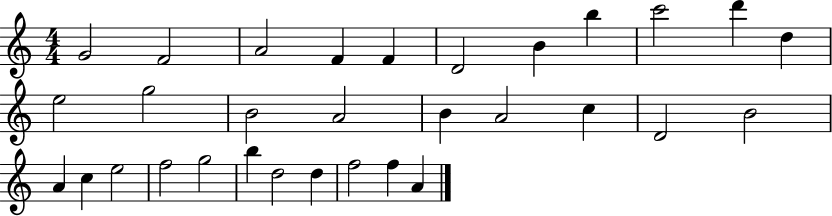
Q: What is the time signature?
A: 4/4